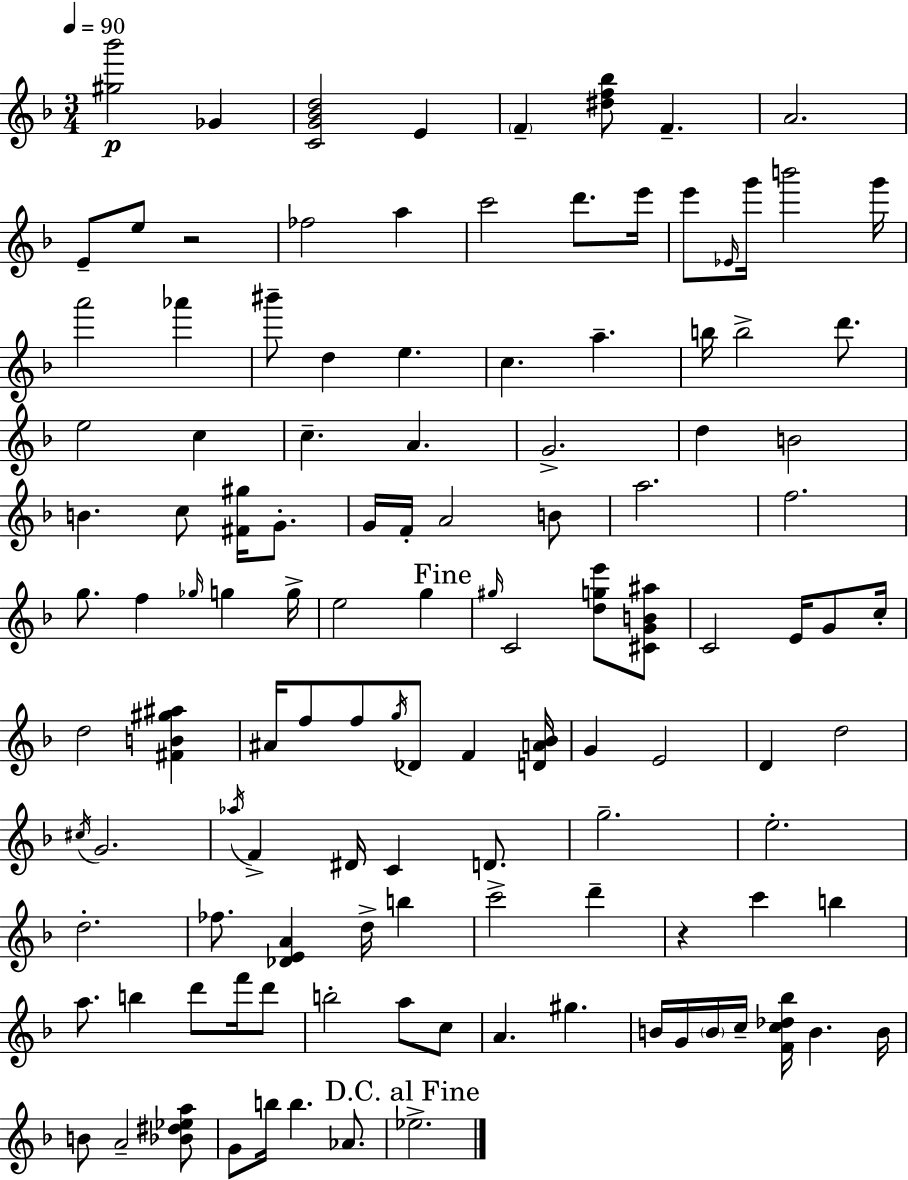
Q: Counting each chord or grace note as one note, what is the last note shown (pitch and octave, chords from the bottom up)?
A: Eb5